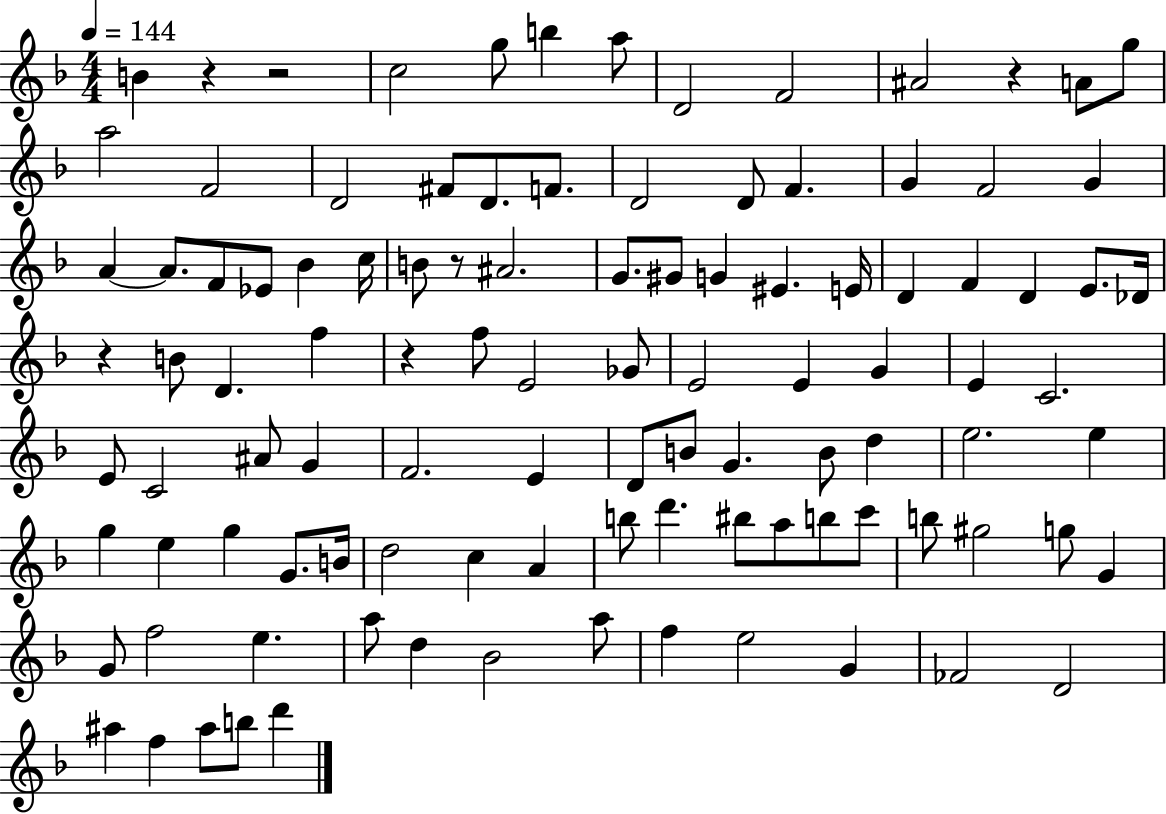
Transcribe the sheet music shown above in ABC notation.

X:1
T:
M:4/4
L:1/8
Q:1/4=144
K:F
=B2 z2 z4 | c4 g =b2 a | D4 F4 | ^A4 z2 =A g |
a4 F4 | D4 ^F D3/2 =F3/2 | D4 D F3 | G2 F4 G2 |
A2- A3/2 F _E B2 c/2 | =B z ^A6 | G3/2 ^G =G2 ^E3 =E/2 | D2 F2 D2 E3/2 _D/2 |
z2 =B D3 f2 | z2 f E4 _G | E4 E2 G2 | E2 C6 |
E C4 ^A G2 | F6 E2 | D =B G3 =B d2 | e6 e2 |
g2 e2 g2 G3/2 =B/2 | d4 c2 A2 | =b d'3 ^b a =b c' | =b ^g4 =g =G2 |
G f4 e3 | a d2 B4 a | f2 e4 G2 | _F4 D4 |
^a2 f2 ^a =b d'2 |]